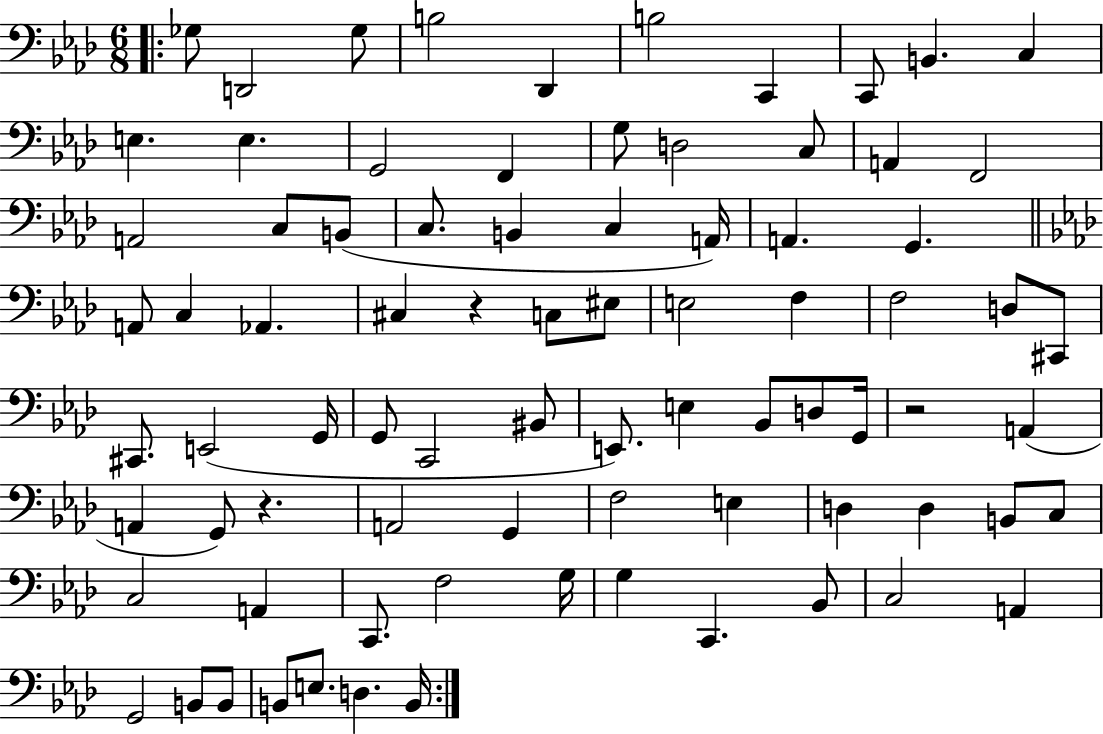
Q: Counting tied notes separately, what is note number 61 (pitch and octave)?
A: C3